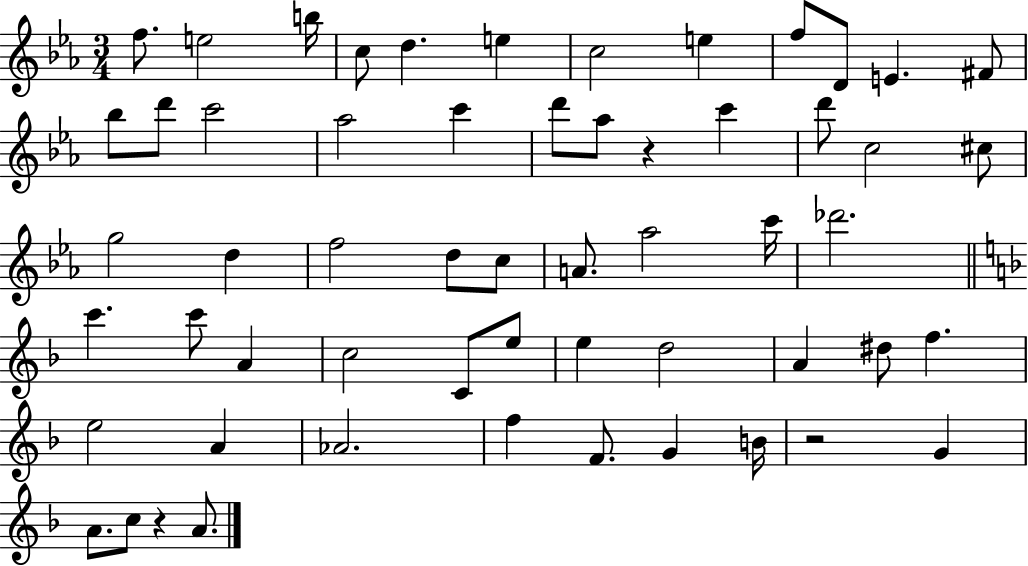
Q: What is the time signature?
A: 3/4